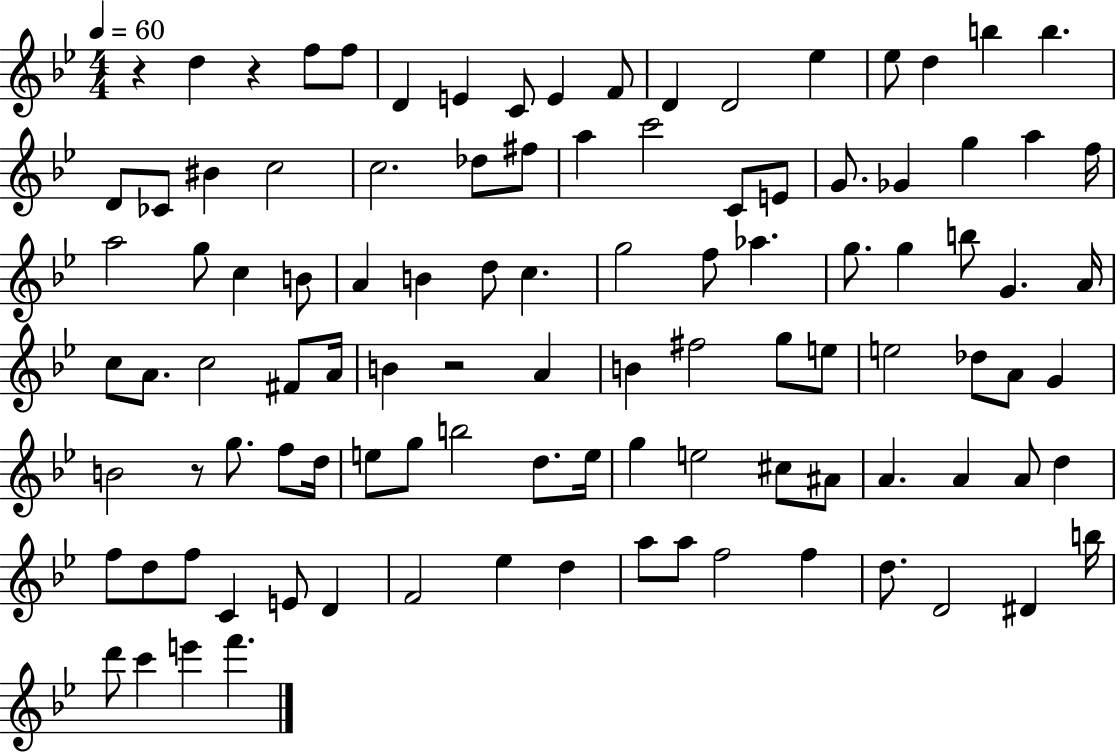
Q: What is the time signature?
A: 4/4